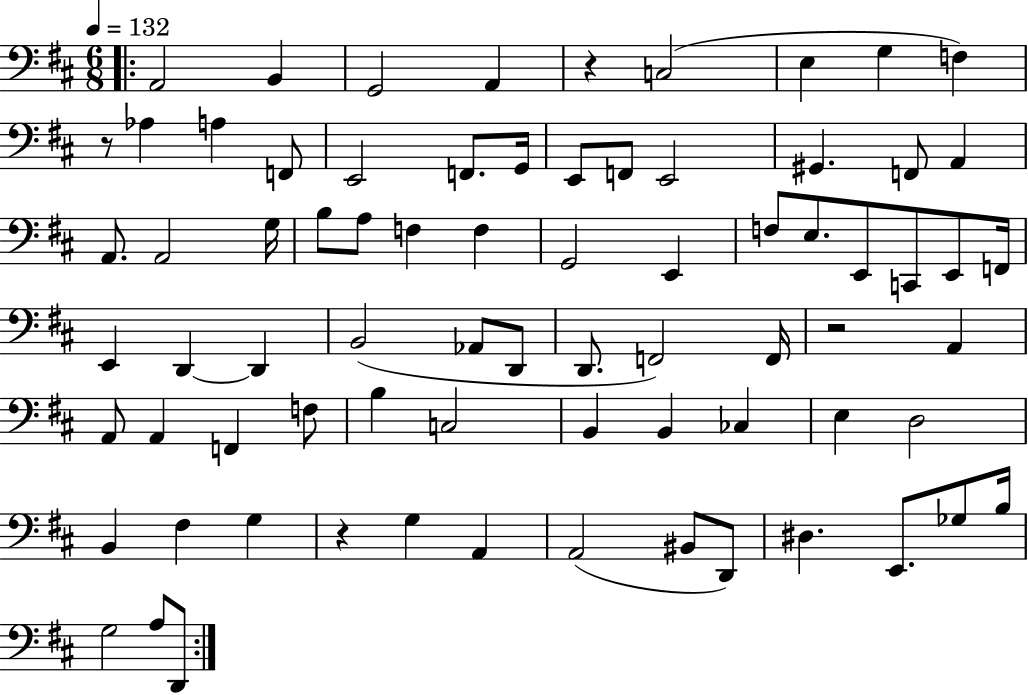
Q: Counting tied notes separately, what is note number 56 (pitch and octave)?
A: D3